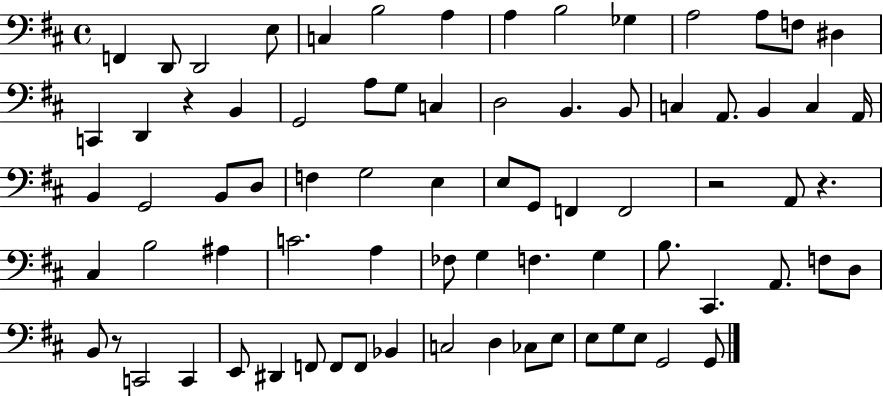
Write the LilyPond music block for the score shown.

{
  \clef bass
  \time 4/4
  \defaultTimeSignature
  \key d \major
  f,4 d,8 d,2 e8 | c4 b2 a4 | a4 b2 ges4 | a2 a8 f8 dis4 | \break c,4 d,4 r4 b,4 | g,2 a8 g8 c4 | d2 b,4. b,8 | c4 a,8. b,4 c4 a,16 | \break b,4 g,2 b,8 d8 | f4 g2 e4 | e8 g,8 f,4 f,2 | r2 a,8 r4. | \break cis4 b2 ais4 | c'2. a4 | fes8 g4 f4. g4 | b8. cis,4. a,8. f8 d8 | \break b,8 r8 c,2 c,4 | e,8 dis,4 f,8 f,8 f,8 bes,4 | c2 d4 ces8 e8 | e8 g8 e8 g,2 g,8 | \break \bar "|."
}